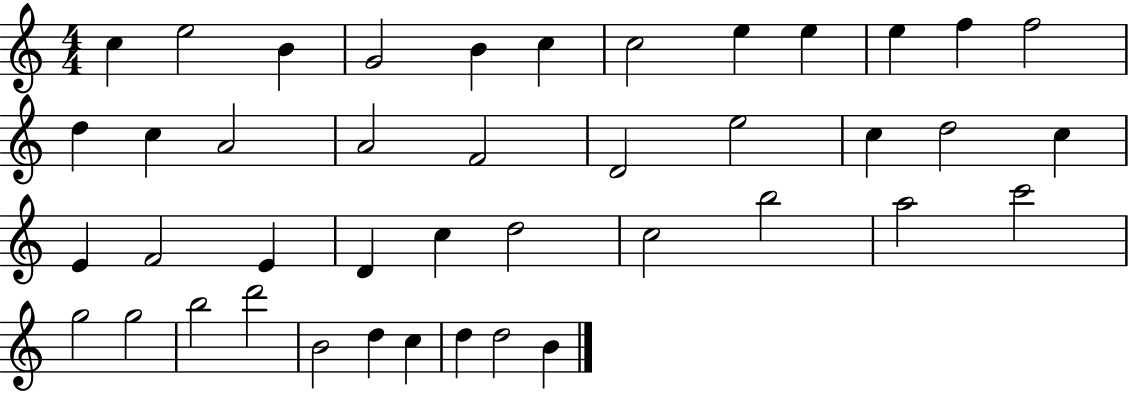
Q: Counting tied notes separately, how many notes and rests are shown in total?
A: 42